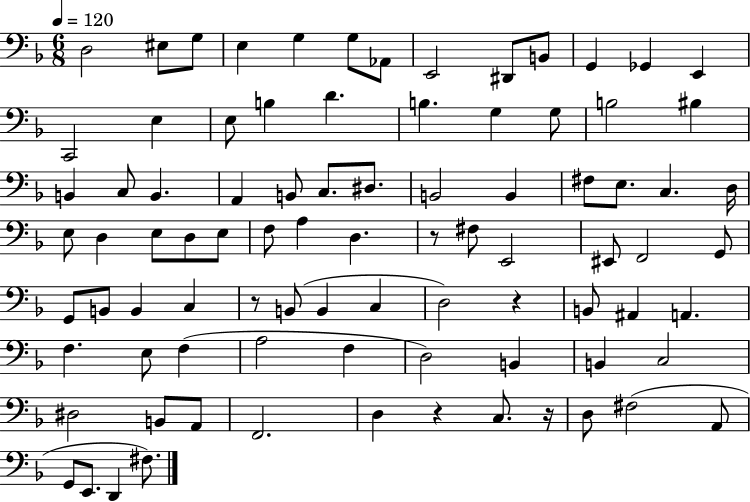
{
  \clef bass
  \numericTimeSignature
  \time 6/8
  \key f \major
  \tempo 4 = 120
  d2 eis8 g8 | e4 g4 g8 aes,8 | e,2 dis,8 b,8 | g,4 ges,4 e,4 | \break c,2 e4 | e8 b4 d'4. | b4. g4 g8 | b2 bis4 | \break b,4 c8 b,4. | a,4 b,8 c8. dis8. | b,2 b,4 | fis8 e8. c4. d16 | \break e8 d4 e8 d8 e8 | f8 a4 d4. | r8 fis8 e,2 | eis,8 f,2 g,8 | \break g,8 b,8 b,4 c4 | r8 b,8( b,4 c4 | d2) r4 | b,8 ais,4 a,4. | \break f4. e8 f4( | a2 f4 | d2) b,4 | b,4 c2 | \break dis2 b,8 a,8 | f,2. | d4 r4 c8. r16 | d8 fis2( a,8 | \break g,8 e,8. d,4 fis8.) | \bar "|."
}